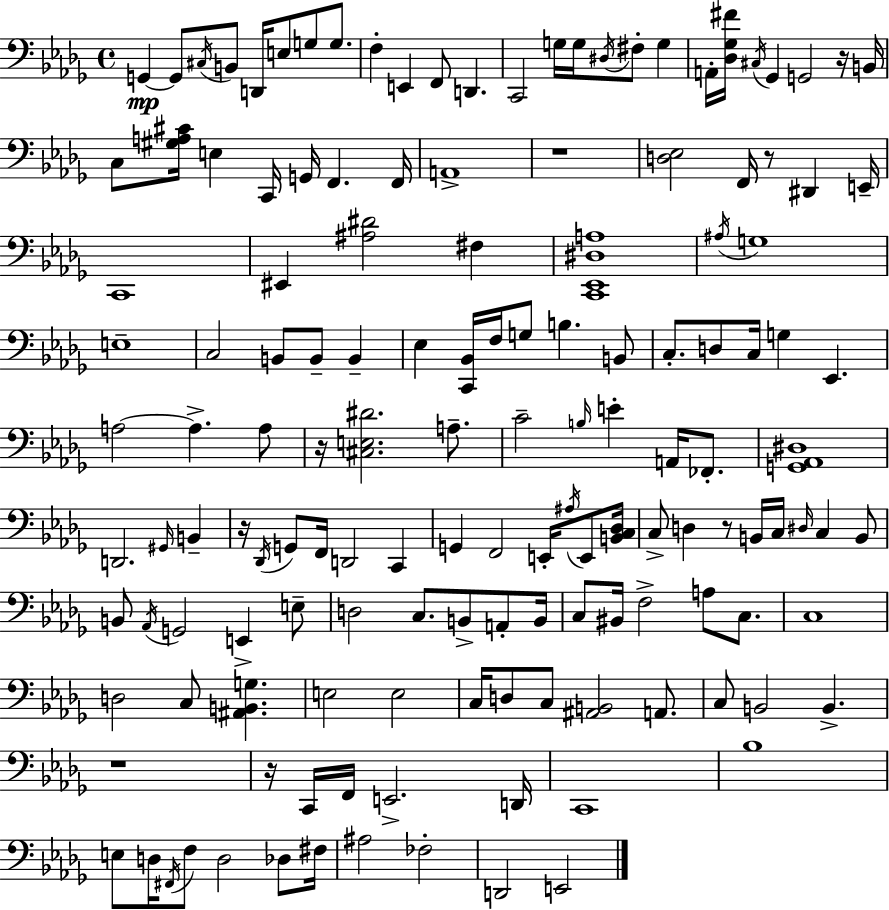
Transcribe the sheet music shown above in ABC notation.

X:1
T:
M:C
L:1/8
K:Bbm clef=bass
!mp!=G,,2- =G,, {/^C,/2} =B,, =D,,/2 =E, =G, =G,3/2 | .F,2 =E,,2 F,, =D,,3 | C,,4 =G,/2 =G,/2 {/^D,/2} .^F, =G,2 | .=A,,/2 [D,G,^F]/2 {/^C,/2} G,,2 =G,,4 z/2 =B,,/2 |
C, [^G,=A,^C]/2 =E,2 =C,,/2 =G,,/2 F,,3 F,,/2 | !accent!=A,,8 | z8 | [=D,E,]4 F,,/2 z ^D,,2 !tenuto!=E,,/2 |
C,,8 | ^E,,2 [^A,^D]4 ^F,2 | [C,,E,,^D,=A,]8 | {/^A,/2} =G,8 |
!tenuto!=E,8 | C,4 =B,, !tenuto!=B,, !tenuto!=B,,2 | E,2 [C,,B,,]/2 F,/2 =G, =B,3 =B,, | .C,3/2 =D, C,/2 =G,2 E,,3 |
=A,4- !accent!=A,3 =A, | z/2 [^C,=E,^D]6 !tenuto!=A,3/2 | !tenuto!C4 {=B,/2} .=E2 =A,,/2 ._F,,3/2 | [=G,,A,,^D,]8 |
=D,,6 {^G,,/2} !tenuto!=B,,2 | z/2 {/D,,/2} =G,, F,,/2 =D,,4 C,,2 | =G,,2 F,,4 .=E,,/2 {/^A,/2} =E,, [=B,,C,D,]/2 | !accent!C, =D,2 z =B,,/2 C,/2 {^D,/2} C,2 =B,, |
=B,, {/A,,/2} =G,,4 !accent!=E,,2 !tenuto!=E, | =D,4 C,3/2 !accent!=B,, .=A,, =B,,/2 | C, ^B,,/2 !accent!F,4 =A, C,3/2 | C,8 |
=D,4 C, [^A,,=B,,=G,]3 | =E,4 =E,4 | C,/2 =D, C, [^A,,=B,,]4 =A,,3/2 | C, =B,,4 !accent!=B,,3 |
z8 | z/2 C,,/2 F,,/2 !accent!=E,,6 =D,,/2 | C,,8 | B,8 |
=E, =D,/2 {/^F,,/2} =F, =D,4 _D, ^F,/2 | ^A,4 ._F,4 | =D,,4 =E,,4 |]